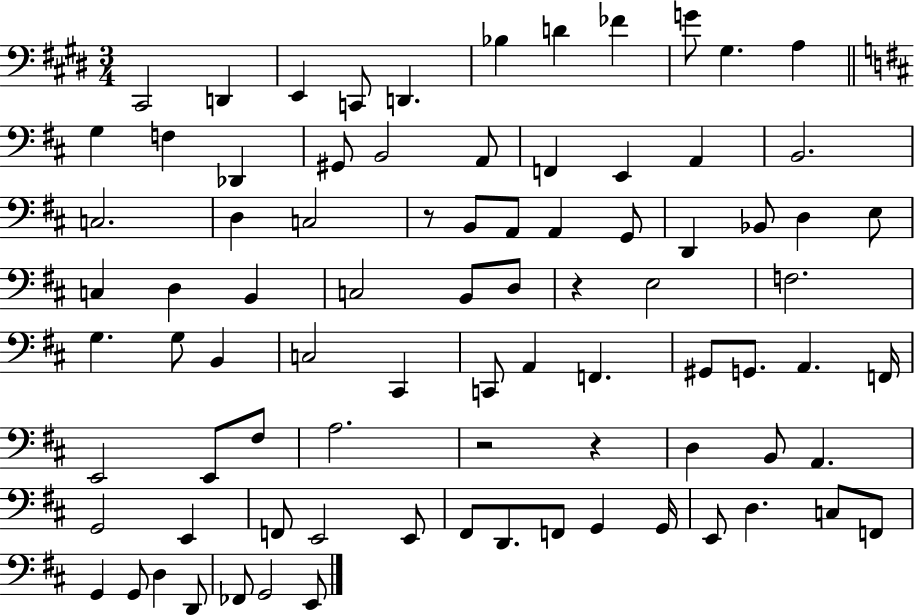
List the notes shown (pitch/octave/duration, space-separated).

C#2/h D2/q E2/q C2/e D2/q. Bb3/q D4/q Fb4/q G4/e G#3/q. A3/q G3/q F3/q Db2/q G#2/e B2/h A2/e F2/q E2/q A2/q B2/h. C3/h. D3/q C3/h R/e B2/e A2/e A2/q G2/e D2/q Bb2/e D3/q E3/e C3/q D3/q B2/q C3/h B2/e D3/e R/q E3/h F3/h. G3/q. G3/e B2/q C3/h C#2/q C2/e A2/q F2/q. G#2/e G2/e. A2/q. F2/s E2/h E2/e F#3/e A3/h. R/h R/q D3/q B2/e A2/q. G2/h E2/q F2/e E2/h E2/e F#2/e D2/e. F2/e G2/q G2/s E2/e D3/q. C3/e F2/e G2/q G2/e D3/q D2/e Fb2/e G2/h E2/e